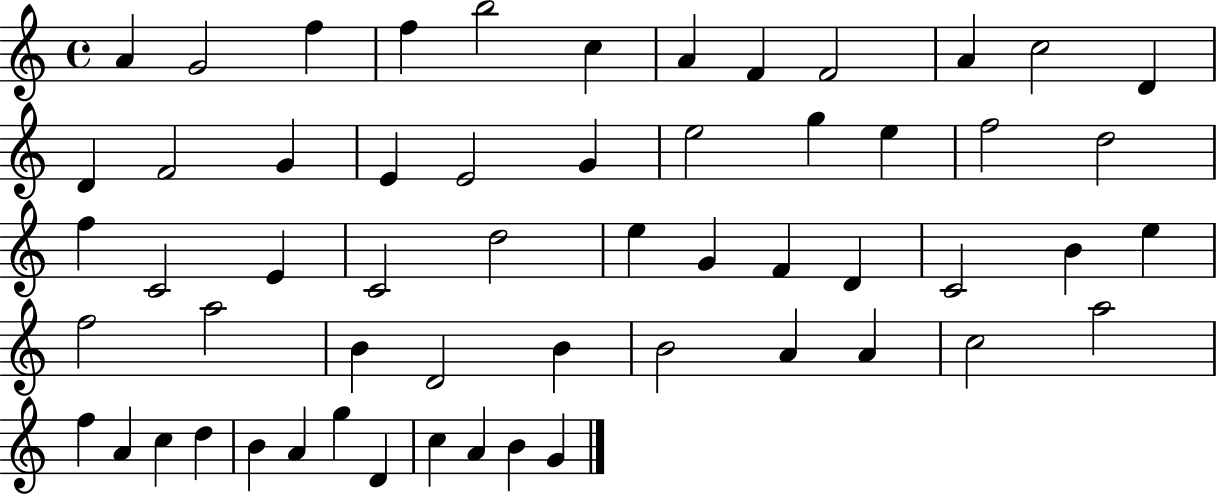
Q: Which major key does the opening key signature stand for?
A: C major